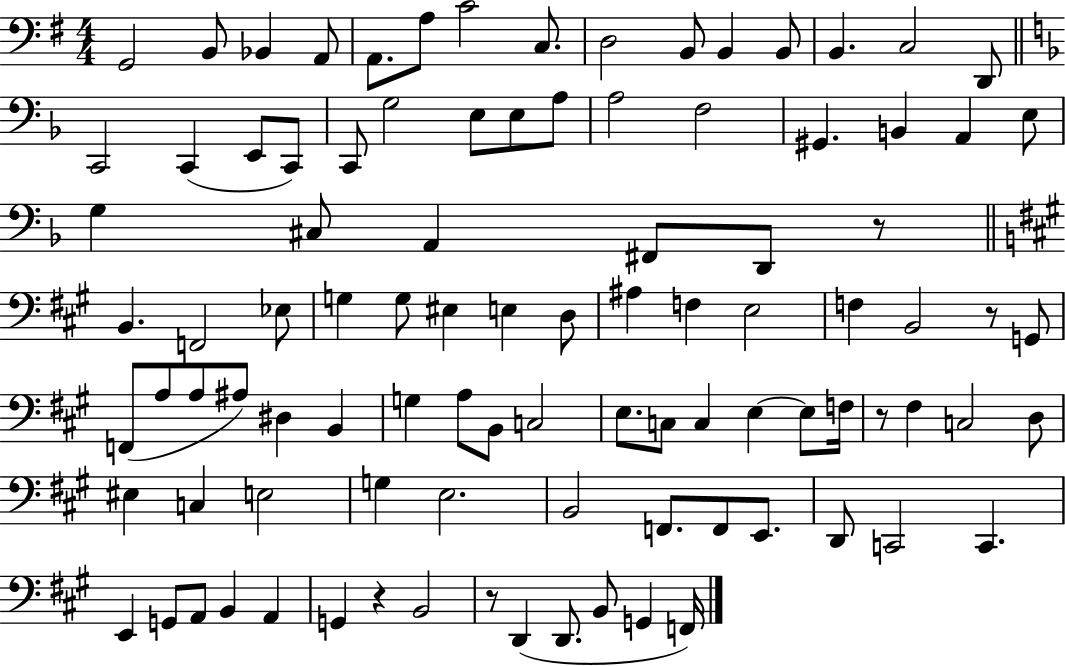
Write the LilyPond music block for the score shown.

{
  \clef bass
  \numericTimeSignature
  \time 4/4
  \key g \major
  g,2 b,8 bes,4 a,8 | a,8. a8 c'2 c8. | d2 b,8 b,4 b,8 | b,4. c2 d,8 | \break \bar "||" \break \key f \major c,2 c,4( e,8 c,8) | c,8 g2 e8 e8 a8 | a2 f2 | gis,4. b,4 a,4 e8 | \break g4 cis8 a,4 fis,8 d,8 r8 | \bar "||" \break \key a \major b,4. f,2 ees8 | g4 g8 eis4 e4 d8 | ais4 f4 e2 | f4 b,2 r8 g,8 | \break f,8( a8 a8 ais8) dis4 b,4 | g4 a8 b,8 c2 | e8. c8 c4 e4~ e8 f16 | r8 fis4 c2 d8 | \break eis4 c4 e2 | g4 e2. | b,2 f,8. f,8 e,8. | d,8 c,2 c,4. | \break e,4 g,8 a,8 b,4 a,4 | g,4 r4 b,2 | r8 d,4( d,8. b,8 g,4 f,16) | \bar "|."
}